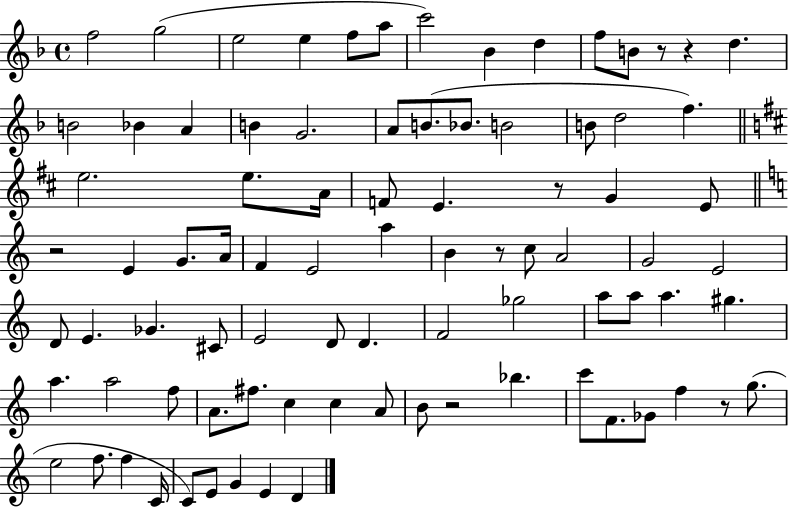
{
  \clef treble
  \time 4/4
  \defaultTimeSignature
  \key f \major
  f''2 g''2( | e''2 e''4 f''8 a''8 | c'''2) bes'4 d''4 | f''8 b'8 r8 r4 d''4. | \break b'2 bes'4 a'4 | b'4 g'2. | a'8 b'8.( bes'8. b'2 | b'8 d''2 f''4.) | \break \bar "||" \break \key d \major e''2. e''8. a'16 | f'8 e'4. r8 g'4 e'8 | \bar "||" \break \key c \major r2 e'4 g'8. a'16 | f'4 e'2 a''4 | b'4 r8 c''8 a'2 | g'2 e'2 | \break d'8 e'4. ges'4. cis'8 | e'2 d'8 d'4. | f'2 ges''2 | a''8 a''8 a''4. gis''4. | \break a''4. a''2 f''8 | a'8. fis''8. c''4 c''4 a'8 | b'8 r2 bes''4. | c'''8 f'8. ges'8 f''4 r8 g''8.( | \break e''2 f''8. f''4 c'16 | c'8) e'8 g'4 e'4 d'4 | \bar "|."
}